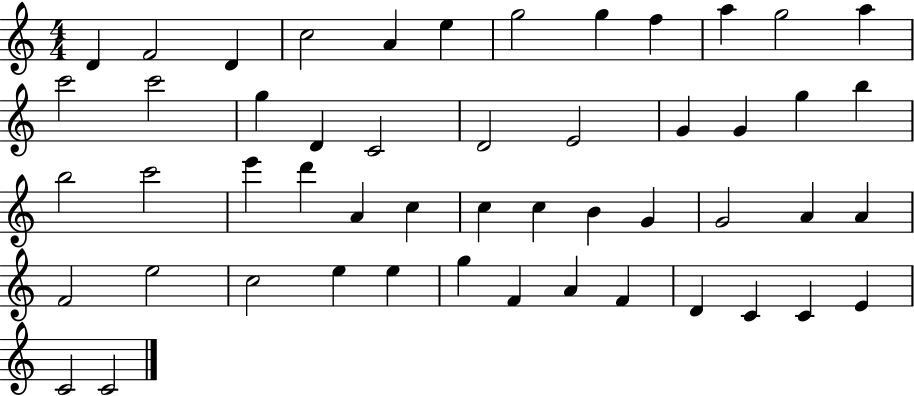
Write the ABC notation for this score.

X:1
T:
M:4/4
L:1/8
K:C
D2 F4 D2 | c4 A2 e2 | g4 g2 f2 | a2 g4 a2 |
c'4 c'4 | g2 D2 C4 | D4 E4 | G2 G2 g2 b2 |
b4 c'4 | e'2 d'2 A2 c2 | c2 c2 B2 G2 | G4 A2 A2 |
F4 e4 | c4 e2 e2 | g2 F2 A2 F2 | D2 C2 C2 E2 |
C4 C4 |]